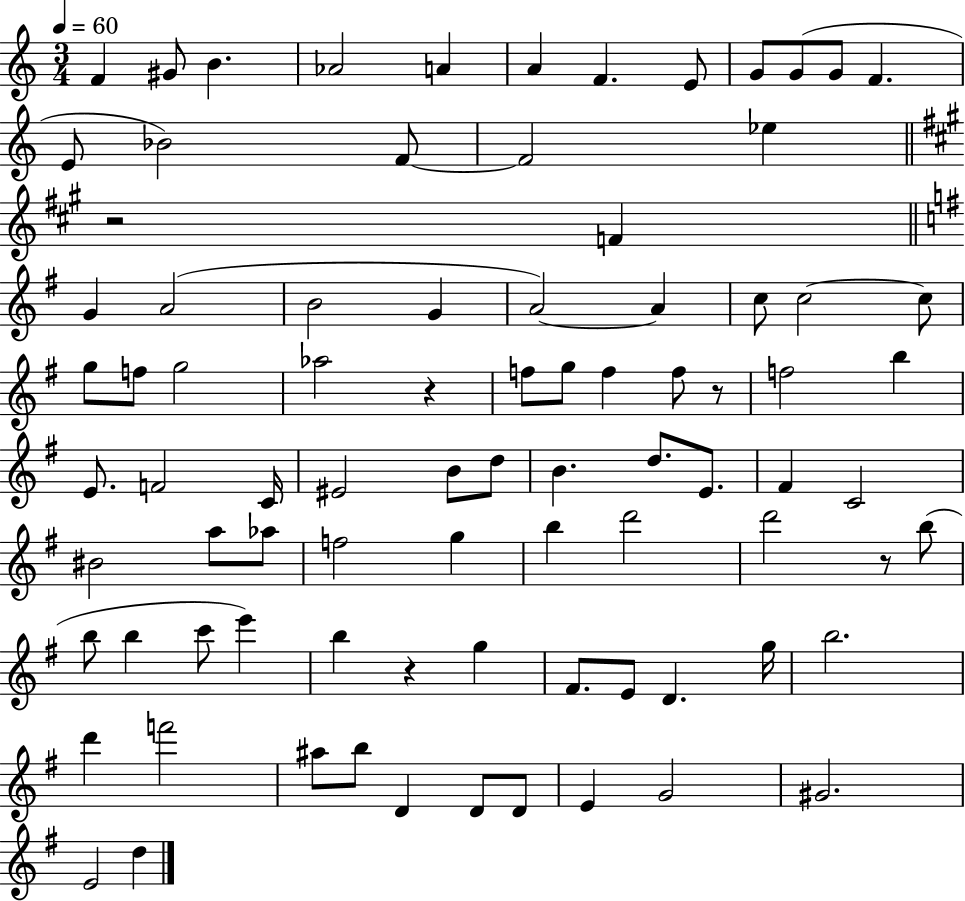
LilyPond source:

{
  \clef treble
  \numericTimeSignature
  \time 3/4
  \key c \major
  \tempo 4 = 60
  f'4 gis'8 b'4. | aes'2 a'4 | a'4 f'4. e'8 | g'8 g'8( g'8 f'4. | \break e'8 bes'2) f'8~ | f'2 ees''4 | \bar "||" \break \key a \major r2 f'4 | \bar "||" \break \key e \minor g'4 a'2( | b'2 g'4 | a'2~) a'4 | c''8 c''2~ c''8 | \break g''8 f''8 g''2 | aes''2 r4 | f''8 g''8 f''4 f''8 r8 | f''2 b''4 | \break e'8. f'2 c'16 | eis'2 b'8 d''8 | b'4. d''8. e'8. | fis'4 c'2 | \break bis'2 a''8 aes''8 | f''2 g''4 | b''4 d'''2 | d'''2 r8 b''8( | \break b''8 b''4 c'''8 e'''4) | b''4 r4 g''4 | fis'8. e'8 d'4. g''16 | b''2. | \break d'''4 f'''2 | ais''8 b''8 d'4 d'8 d'8 | e'4 g'2 | gis'2. | \break e'2 d''4 | \bar "|."
}